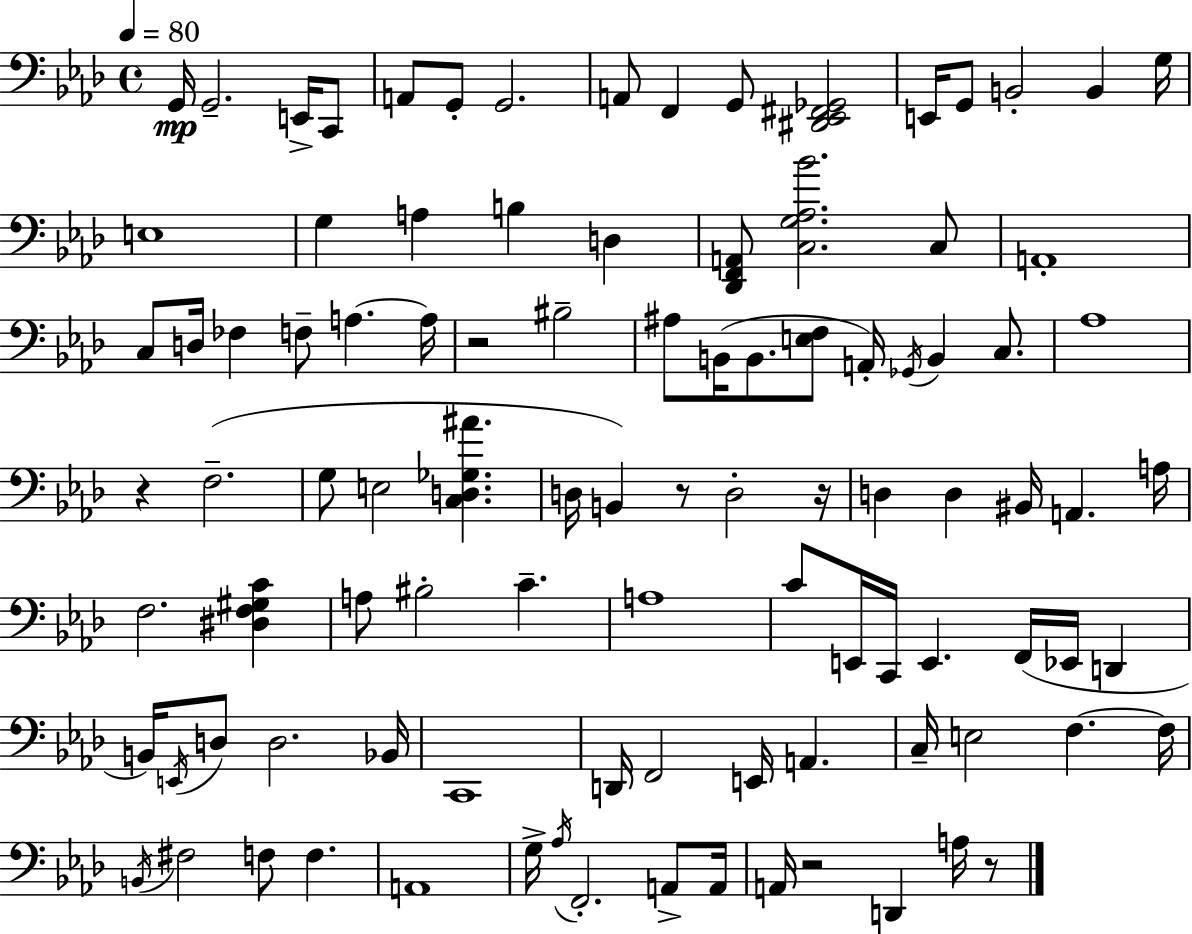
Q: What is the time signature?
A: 4/4